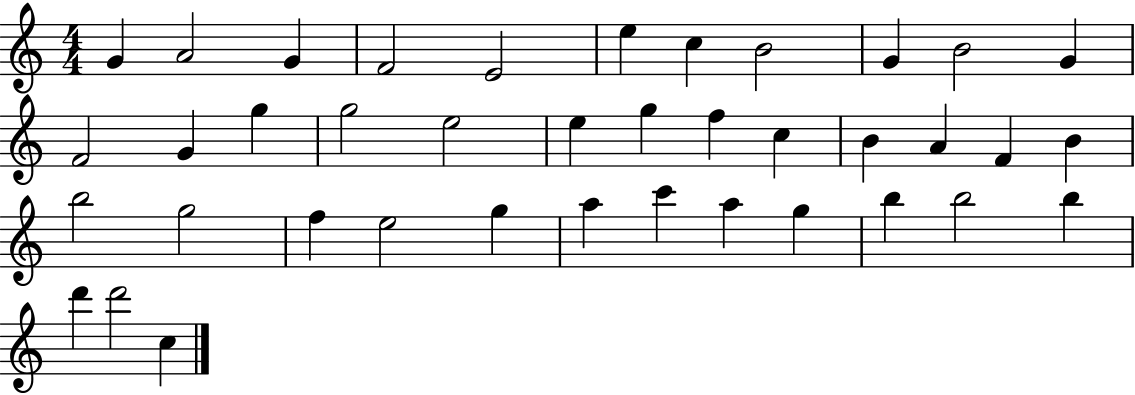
X:1
T:
M:4/4
L:1/8
K:C
G2 A4 G2 | F4 E4 | e2 c2 B4 | G2 B4 G2 |
F4 G2 g2 | g4 e4 | e2 g2 f2 c2 | B2 A2 F2 B2 |
b4 g4 | f2 e4 g2 | a2 c'2 a2 g2 | b2 b4 b2 |
d'2 d'4 c2 |]